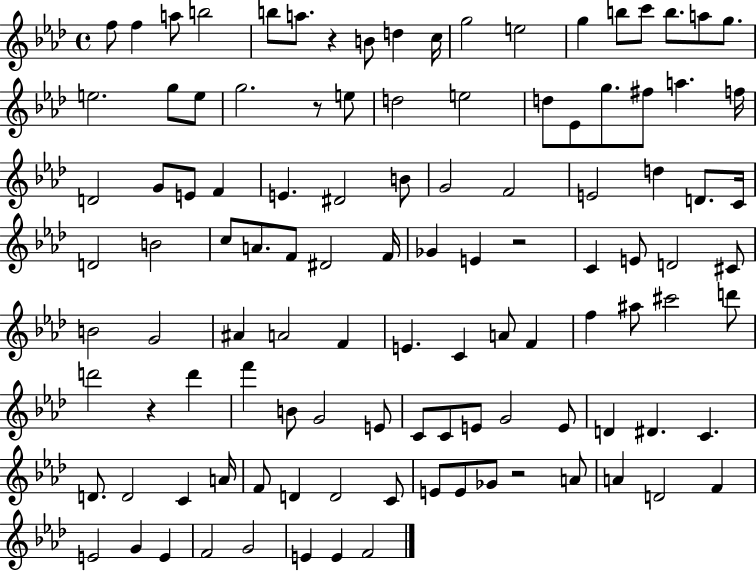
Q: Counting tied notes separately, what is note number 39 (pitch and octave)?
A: F4